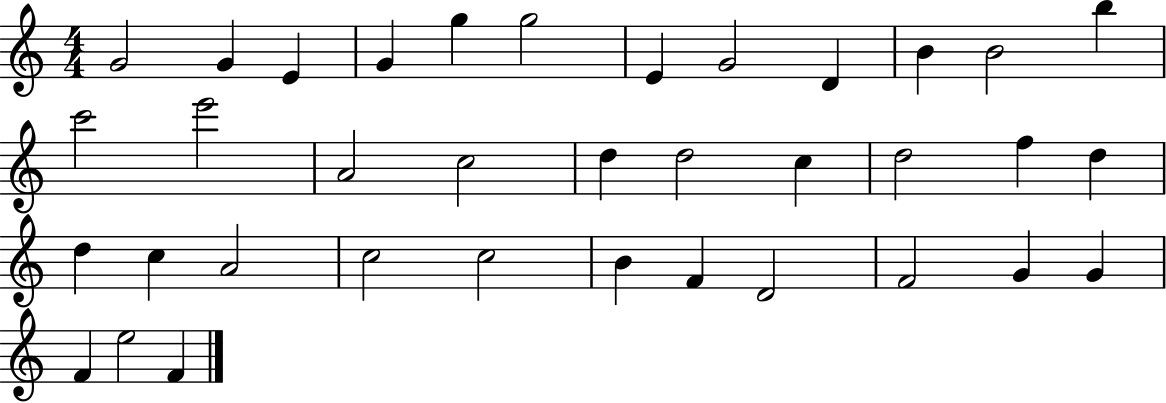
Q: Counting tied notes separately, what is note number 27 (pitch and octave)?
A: C5